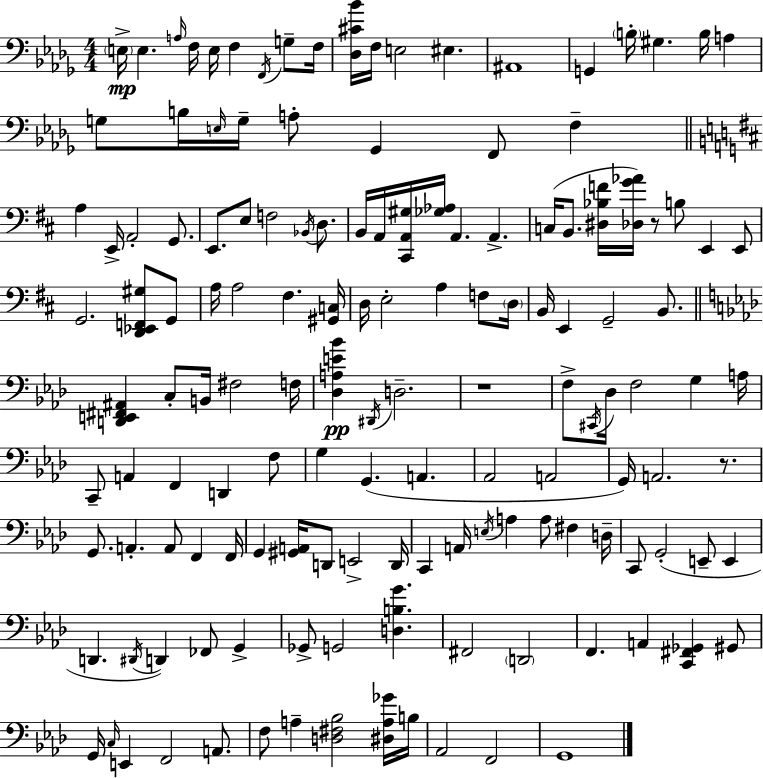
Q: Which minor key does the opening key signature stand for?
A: Bb minor